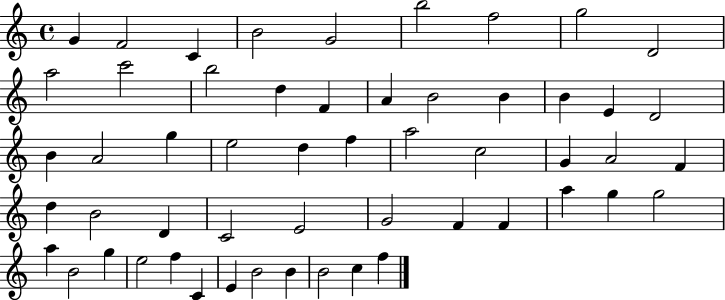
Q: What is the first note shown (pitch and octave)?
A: G4